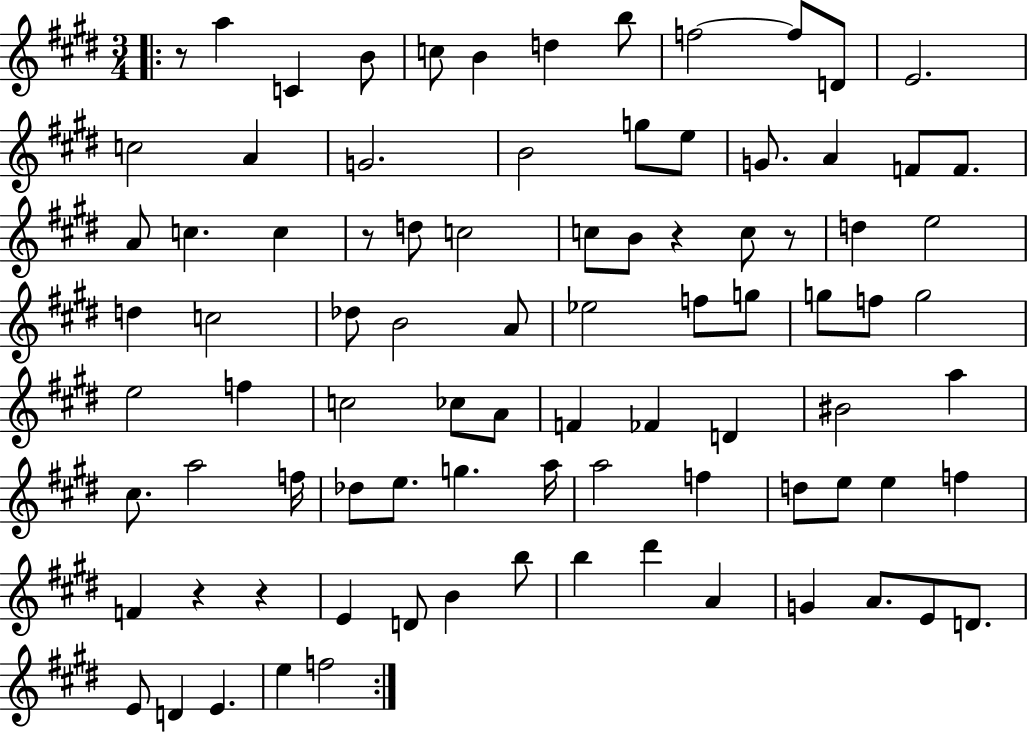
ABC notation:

X:1
T:
M:3/4
L:1/8
K:E
|: z a2 =C2 B | =c B2 =d2 b | =f4- =f =D | E6 |
=c4 A2 | =G6 | B4 =g e | =G3/2 A2 =F =F3/2 |
A =c3 =c2 | z =d =c4 | =c B z2 =c z | =d2 e4 |
=d2 =c4 | _d B4 A | _e4 =f =g | =g =f =g4 |
e4 =f2 | =c4 _c A | =F2 _F2 =D2 | ^B4 a2 |
c3/2 a4 =f/2 | _d e3/2 =g3 a/2 | a4 =f2 | =d e e2 =f2 |
=F2 z2 z2 | E2 =D B2 b | b2 d'2 A2 | =G2 A3/2 E =D3/2 |
E =D2 E3 | e2 =f4 :|